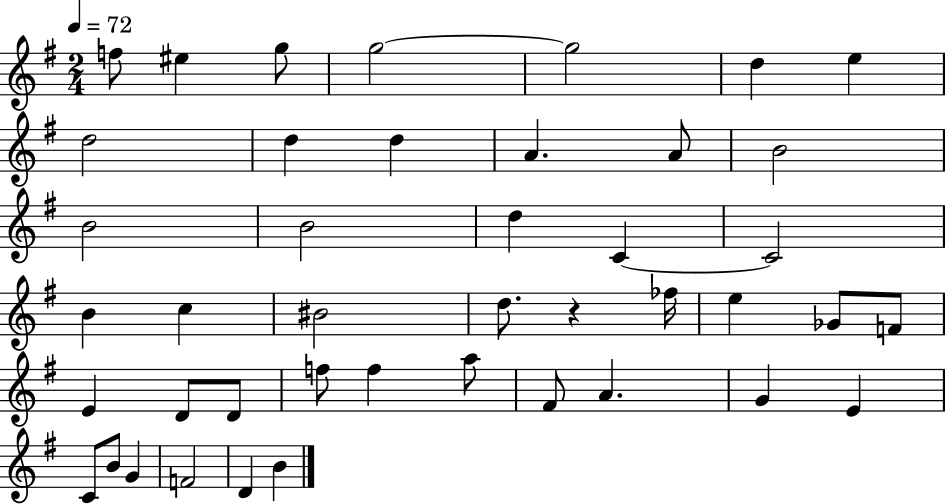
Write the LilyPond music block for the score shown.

{
  \clef treble
  \numericTimeSignature
  \time 2/4
  \key g \major
  \tempo 4 = 72
  f''8 eis''4 g''8 | g''2~ | g''2 | d''4 e''4 | \break d''2 | d''4 d''4 | a'4. a'8 | b'2 | \break b'2 | b'2 | d''4 c'4~ | c'2 | \break b'4 c''4 | bis'2 | d''8. r4 fes''16 | e''4 ges'8 f'8 | \break e'4 d'8 d'8 | f''8 f''4 a''8 | fis'8 a'4. | g'4 e'4 | \break c'8 b'8 g'4 | f'2 | d'4 b'4 | \bar "|."
}